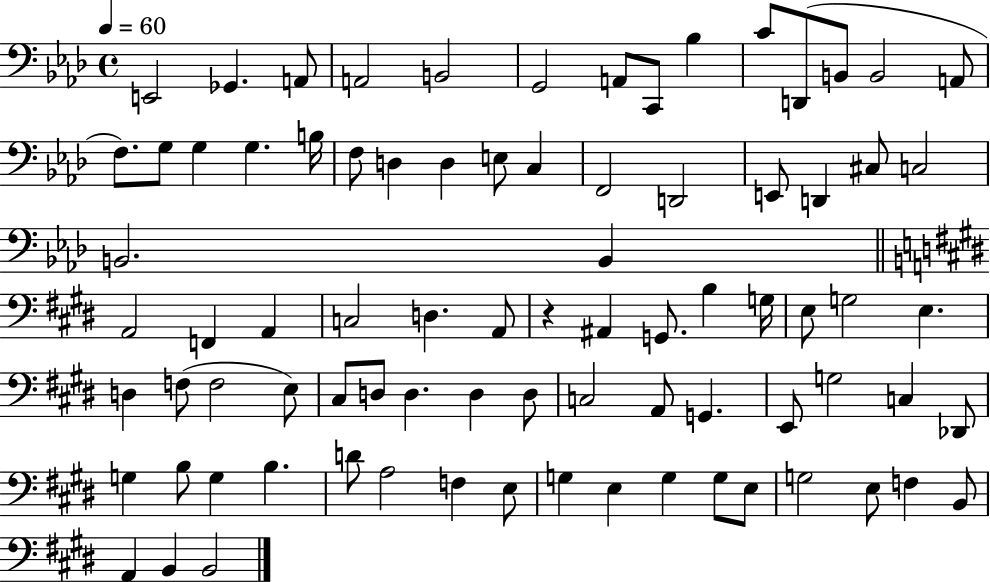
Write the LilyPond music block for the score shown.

{
  \clef bass
  \time 4/4
  \defaultTimeSignature
  \key aes \major
  \tempo 4 = 60
  e,2 ges,4. a,8 | a,2 b,2 | g,2 a,8 c,8 bes4 | c'8 d,8( b,8 b,2 a,8 | \break f8.) g8 g4 g4. b16 | f8 d4 d4 e8 c4 | f,2 d,2 | e,8 d,4 cis8 c2 | \break b,2. b,4 | \bar "||" \break \key e \major a,2 f,4 a,4 | c2 d4. a,8 | r4 ais,4 g,8. b4 g16 | e8 g2 e4. | \break d4 f8( f2 e8) | cis8 d8 d4. d4 d8 | c2 a,8 g,4. | e,8 g2 c4 des,8 | \break g4 b8 g4 b4. | d'8 a2 f4 e8 | g4 e4 g4 g8 e8 | g2 e8 f4 b,8 | \break a,4 b,4 b,2 | \bar "|."
}